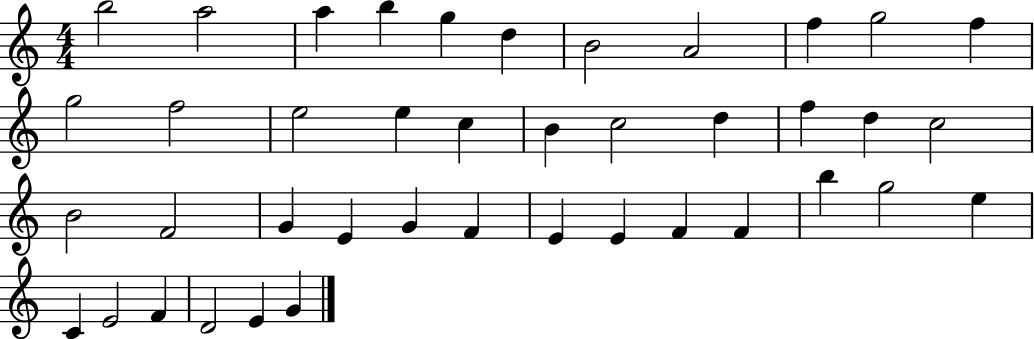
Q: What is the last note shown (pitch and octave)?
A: G4